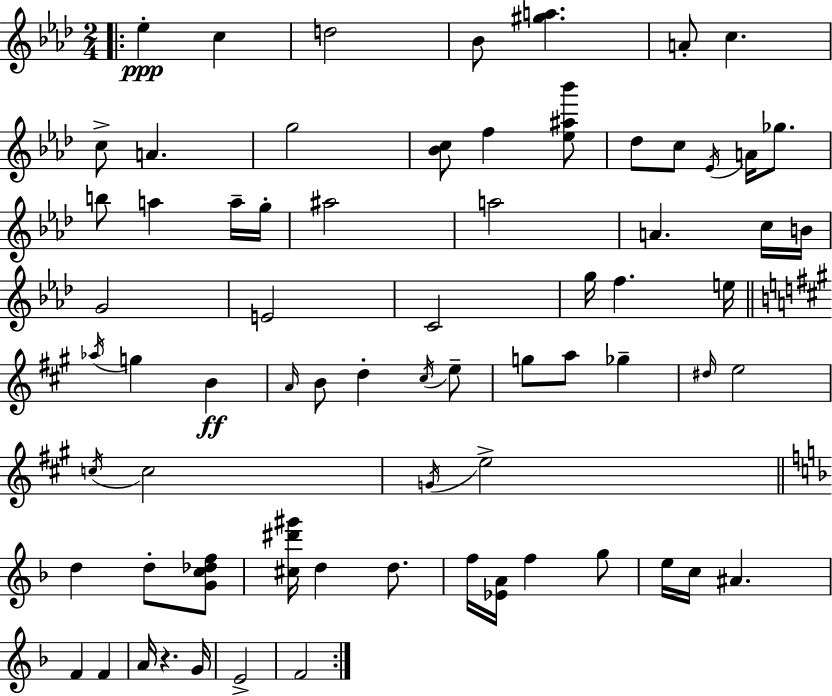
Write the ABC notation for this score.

X:1
T:
M:2/4
L:1/8
K:Fm
|: !ppp!.e2 c2 | =d4 | B [^g=a]3 | .=A c3 |
!accent!c =A3 | g4 | [Bc] f2 [e^ab'] | d c {/E/2} =A/2 _g3/2 |
=b =a2 !tenuto!=a/2 .g/2 | ^a4 | =a4 | =A3 c/2 =B/2 |
G4 | =E4 | C4 | g/2 f3 =e/2 ||
K:A
{/_a/2} =g2 !ff!B2 | {A/2} B .d2 {/c/2} !tenuto!e | =g a !tenuto!_g2 | {^d/2} e4 |
{/=c/2} =c4 | {/=G/2} !accent!e4 ||
K:Dm
d2 .d [Gc_df] | [^c^d'^g']/2 =d2 =d3/2 | f/2 [_EA]/2 f2 g | e/2 c/2 ^A3 |
F2 F2 | A/2 z3 G/2 | !accent!E4 | F4 :|